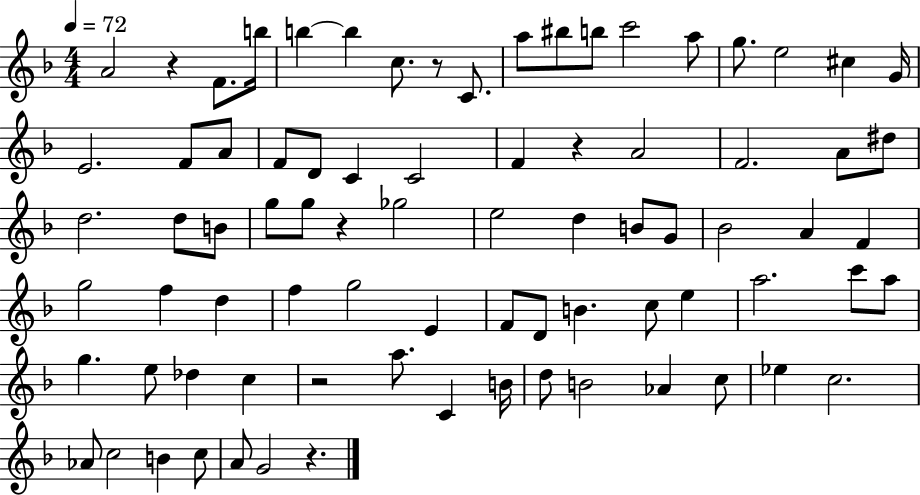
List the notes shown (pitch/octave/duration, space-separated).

A4/h R/q F4/e. B5/s B5/q B5/q C5/e. R/e C4/e. A5/e B#5/e B5/e C6/h A5/e G5/e. E5/h C#5/q G4/s E4/h. F4/e A4/e F4/e D4/e C4/q C4/h F4/q R/q A4/h F4/h. A4/e D#5/e D5/h. D5/e B4/e G5/e G5/e R/q Gb5/h E5/h D5/q B4/e G4/e Bb4/h A4/q F4/q G5/h F5/q D5/q F5/q G5/h E4/q F4/e D4/e B4/q. C5/e E5/q A5/h. C6/e A5/e G5/q. E5/e Db5/q C5/q R/h A5/e. C4/q B4/s D5/e B4/h Ab4/q C5/e Eb5/q C5/h. Ab4/e C5/h B4/q C5/e A4/e G4/h R/q.